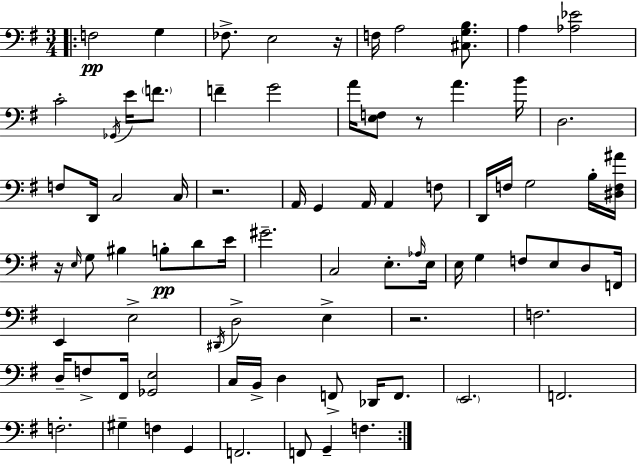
{
  \clef bass
  \numericTimeSignature
  \time 3/4
  \key g \major
  \repeat volta 2 { \bar ".|:" f2\pp g4 | fes8.-> e2 r16 | f16 a2 <cis g b>8. | a4 <aes ees'>2 | \break c'2-. \acciaccatura { ges,16 } e'16 \parenthesize f'8. | f'4-- g'2 | a'16 <e f>8 r8 a'4. b'16 | d2. | \break f8 d,16 c2 c16 | r2. | a,16 g,4 a,16 a,4 f8 | d,16 f16 g2 b16-. <dis f ais'>16 | \break r16 \grace { e16 } g8 bis4 b8-.\pp d'8 e'16 | gis'2.-- | c2 e8.-. \grace { aes16 } e16 | e16 g4 f8 e8 d8 f,16 | \break e,4 e2-> | \acciaccatura { dis,16 } d2-> e4-> | r2. | f2. | \break d16-- f8-> fis,16 <ges, e>2 | c16 b,16-> d4 f,8-> des,16 f,8. | \parenthesize e,2. | f,2. | \break f2.-. | gis4-- f4 g,4 | f,2. | f,8 g,4-- f4. | \break }
}